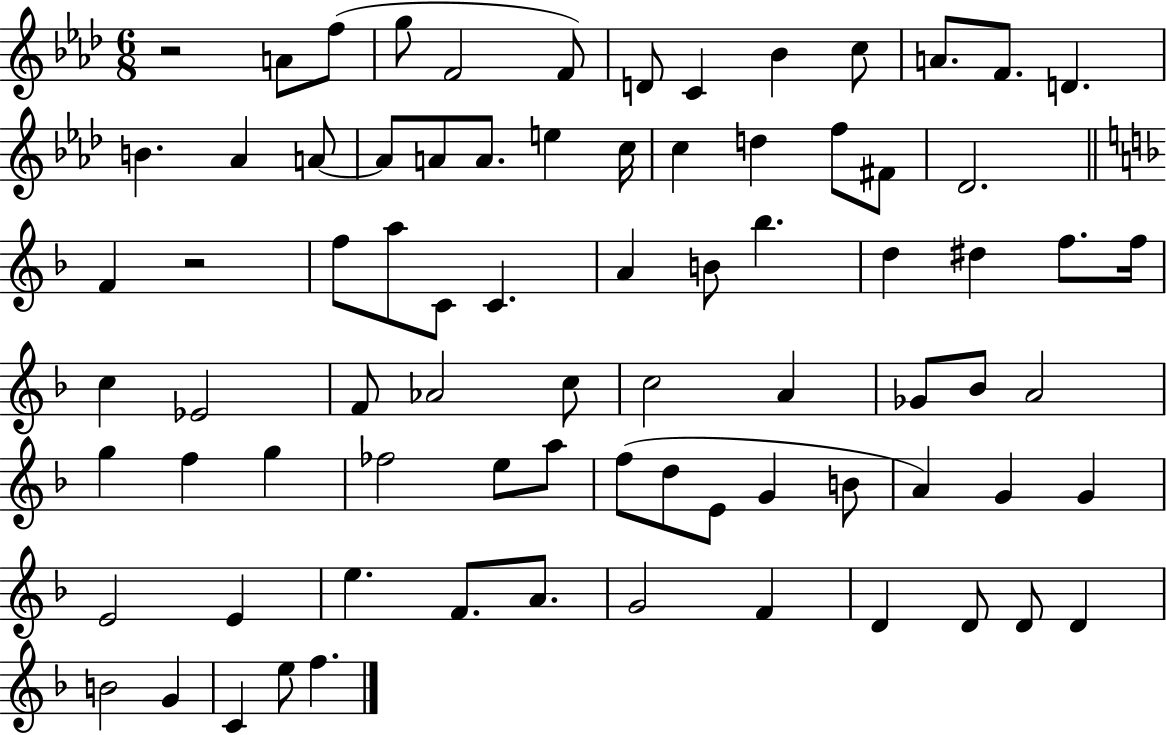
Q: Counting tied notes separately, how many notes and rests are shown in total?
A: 79